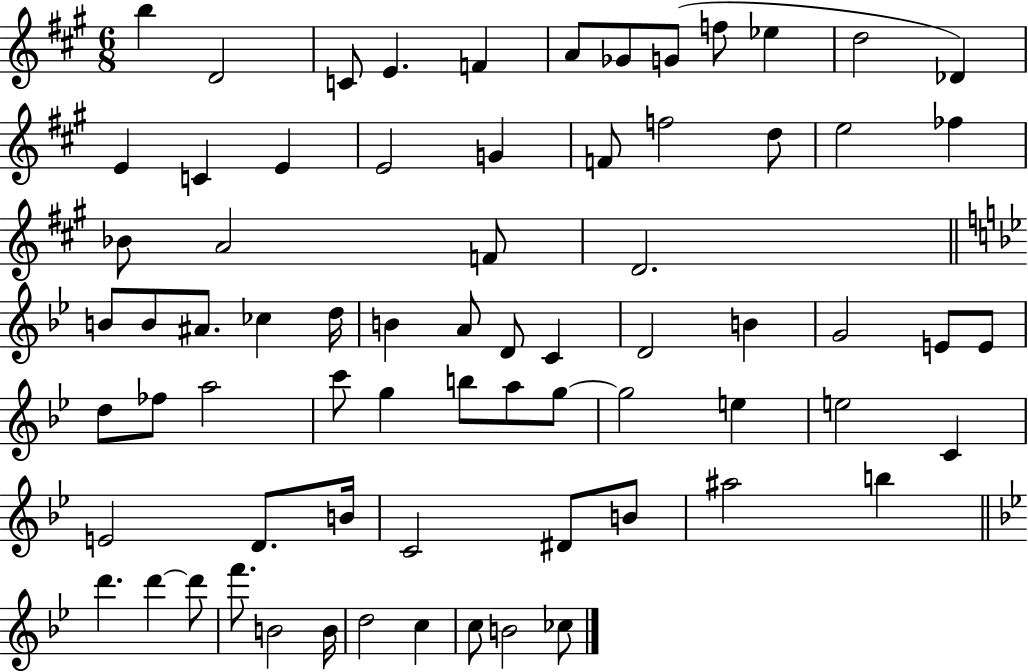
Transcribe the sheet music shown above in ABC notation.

X:1
T:
M:6/8
L:1/8
K:A
b2 D4 | =C E3 =F2 | A _G (=G =f _e2 | d4 _D2) |
E2 =C2 E2 | E4 =G2 | =F =f4 d | e4 _f2 |
_B A4 =F | D6 ||
K:Bb
=B =B ^A3/2 _c2 d/2 | =B2 A D C2 | D4 =B2 | G4 =E =E |
d _f a4 | c' g2 =b a g- | g4 =e2 | =e4 C2 |
=E4 D3/2 =B/2 | C4 ^D =B | ^a4 =b2 ||
K:Bb
d'3 d'2- d' | f'3/2 =B4 =B/2 | d4 c2 | c =B4 _c |]